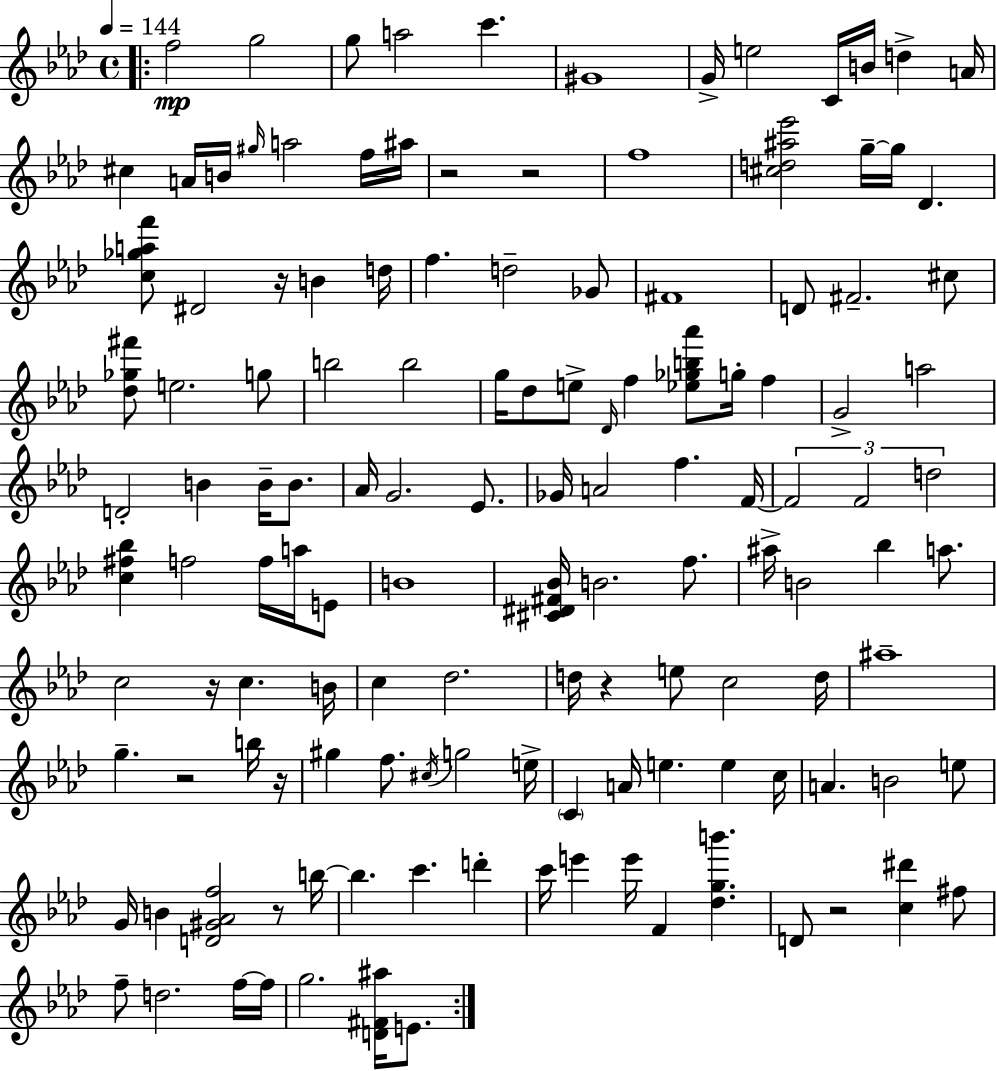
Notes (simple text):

F5/h G5/h G5/e A5/h C6/q. G#4/w G4/s E5/h C4/s B4/s D5/q A4/s C#5/q A4/s B4/s {G#5/s} A5/h F5/s A#5/s R/h R/h F5/w [C#5,D5,A#5,Eb6]/h G5/s G5/s Db4/q. [C5,Gb5,A5,F6]/e D#4/h R/s B4/q D5/s F5/q. D5/h Gb4/e F#4/w D4/e F#4/h. C#5/e [Db5,Gb5,F#6]/e E5/h. G5/e B5/h B5/h G5/s Db5/e E5/e {Db4/s} F5/q [Eb5,Gb5,B5,Ab6]/e G5/s F5/q G4/h A5/h D4/h B4/q B4/s B4/e. Ab4/s G4/h. Eb4/e. Gb4/s A4/h F5/q. F4/s 3(F4/h F4/h D5/h) [C5,F#5,Bb5]/q F5/h F5/s A5/s E4/e B4/w [C#4,D#4,F#4,Bb4]/s B4/h. F5/e. A#5/s B4/h Bb5/q A5/e. C5/h R/s C5/q. B4/s C5/q Db5/h. D5/s R/q E5/e C5/h D5/s A#5/w G5/q. R/h B5/s R/s G#5/q F5/e. {C#5/s} G5/h E5/s C4/q A4/s E5/q. E5/q C5/s A4/q. B4/h E5/e G4/s B4/q [D4,G#4,Ab4,F5]/h R/e B5/s B5/q. C6/q. D6/q C6/s E6/q E6/s F4/q [Db5,G5,B6]/q. D4/e R/h [C5,D#6]/q F#5/e F5/e D5/h. F5/s F5/s G5/h. [D4,F#4,A#5]/s E4/e.